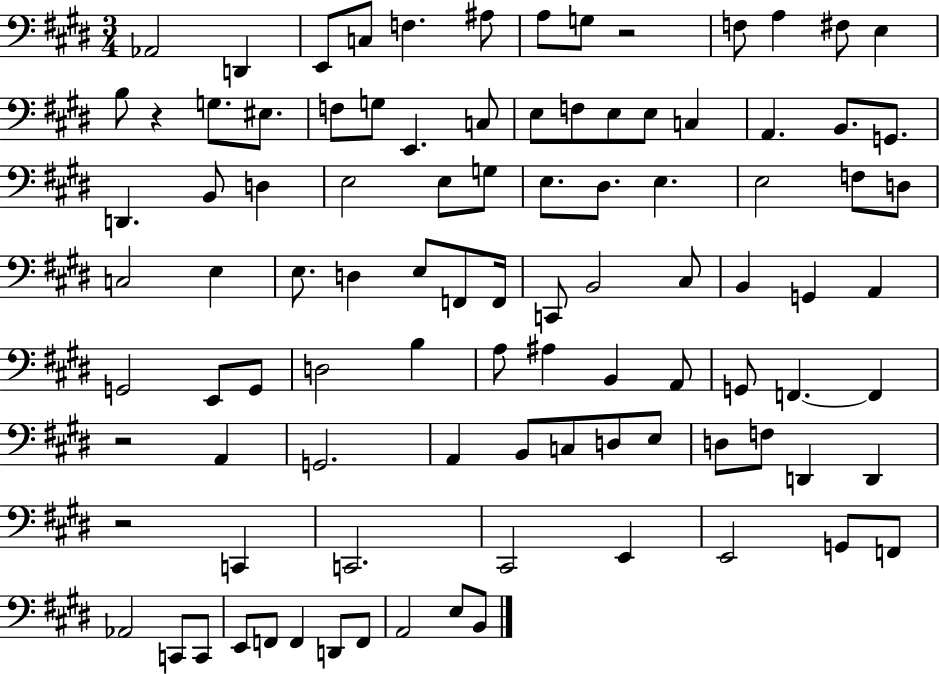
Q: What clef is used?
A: bass